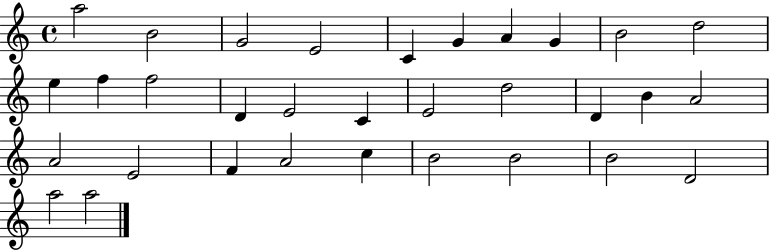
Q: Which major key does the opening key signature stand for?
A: C major